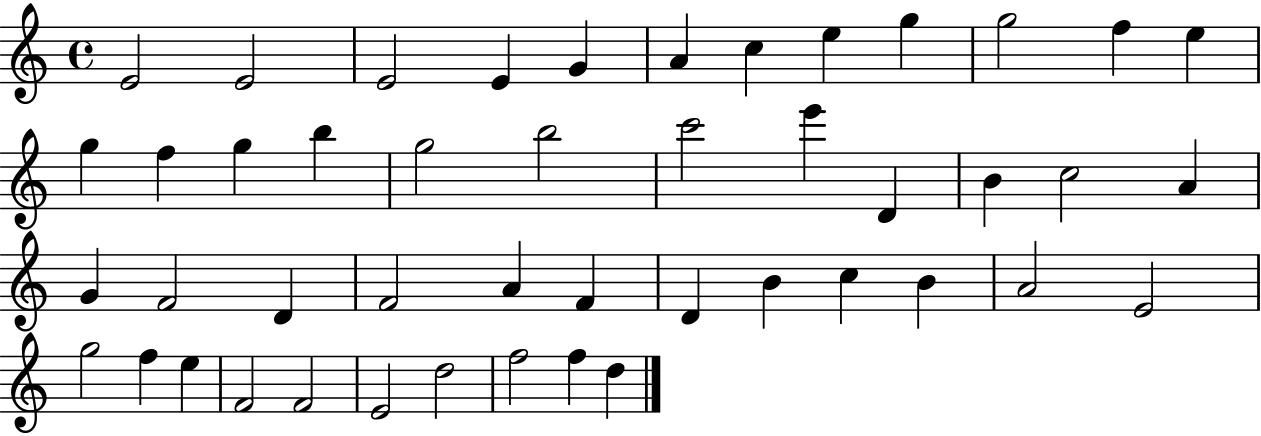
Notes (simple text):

E4/h E4/h E4/h E4/q G4/q A4/q C5/q E5/q G5/q G5/h F5/q E5/q G5/q F5/q G5/q B5/q G5/h B5/h C6/h E6/q D4/q B4/q C5/h A4/q G4/q F4/h D4/q F4/h A4/q F4/q D4/q B4/q C5/q B4/q A4/h E4/h G5/h F5/q E5/q F4/h F4/h E4/h D5/h F5/h F5/q D5/q